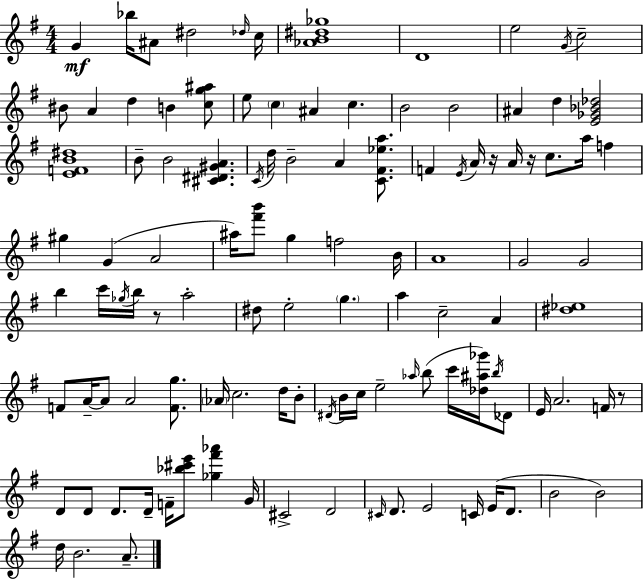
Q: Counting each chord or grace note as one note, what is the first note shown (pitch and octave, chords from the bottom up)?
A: G4